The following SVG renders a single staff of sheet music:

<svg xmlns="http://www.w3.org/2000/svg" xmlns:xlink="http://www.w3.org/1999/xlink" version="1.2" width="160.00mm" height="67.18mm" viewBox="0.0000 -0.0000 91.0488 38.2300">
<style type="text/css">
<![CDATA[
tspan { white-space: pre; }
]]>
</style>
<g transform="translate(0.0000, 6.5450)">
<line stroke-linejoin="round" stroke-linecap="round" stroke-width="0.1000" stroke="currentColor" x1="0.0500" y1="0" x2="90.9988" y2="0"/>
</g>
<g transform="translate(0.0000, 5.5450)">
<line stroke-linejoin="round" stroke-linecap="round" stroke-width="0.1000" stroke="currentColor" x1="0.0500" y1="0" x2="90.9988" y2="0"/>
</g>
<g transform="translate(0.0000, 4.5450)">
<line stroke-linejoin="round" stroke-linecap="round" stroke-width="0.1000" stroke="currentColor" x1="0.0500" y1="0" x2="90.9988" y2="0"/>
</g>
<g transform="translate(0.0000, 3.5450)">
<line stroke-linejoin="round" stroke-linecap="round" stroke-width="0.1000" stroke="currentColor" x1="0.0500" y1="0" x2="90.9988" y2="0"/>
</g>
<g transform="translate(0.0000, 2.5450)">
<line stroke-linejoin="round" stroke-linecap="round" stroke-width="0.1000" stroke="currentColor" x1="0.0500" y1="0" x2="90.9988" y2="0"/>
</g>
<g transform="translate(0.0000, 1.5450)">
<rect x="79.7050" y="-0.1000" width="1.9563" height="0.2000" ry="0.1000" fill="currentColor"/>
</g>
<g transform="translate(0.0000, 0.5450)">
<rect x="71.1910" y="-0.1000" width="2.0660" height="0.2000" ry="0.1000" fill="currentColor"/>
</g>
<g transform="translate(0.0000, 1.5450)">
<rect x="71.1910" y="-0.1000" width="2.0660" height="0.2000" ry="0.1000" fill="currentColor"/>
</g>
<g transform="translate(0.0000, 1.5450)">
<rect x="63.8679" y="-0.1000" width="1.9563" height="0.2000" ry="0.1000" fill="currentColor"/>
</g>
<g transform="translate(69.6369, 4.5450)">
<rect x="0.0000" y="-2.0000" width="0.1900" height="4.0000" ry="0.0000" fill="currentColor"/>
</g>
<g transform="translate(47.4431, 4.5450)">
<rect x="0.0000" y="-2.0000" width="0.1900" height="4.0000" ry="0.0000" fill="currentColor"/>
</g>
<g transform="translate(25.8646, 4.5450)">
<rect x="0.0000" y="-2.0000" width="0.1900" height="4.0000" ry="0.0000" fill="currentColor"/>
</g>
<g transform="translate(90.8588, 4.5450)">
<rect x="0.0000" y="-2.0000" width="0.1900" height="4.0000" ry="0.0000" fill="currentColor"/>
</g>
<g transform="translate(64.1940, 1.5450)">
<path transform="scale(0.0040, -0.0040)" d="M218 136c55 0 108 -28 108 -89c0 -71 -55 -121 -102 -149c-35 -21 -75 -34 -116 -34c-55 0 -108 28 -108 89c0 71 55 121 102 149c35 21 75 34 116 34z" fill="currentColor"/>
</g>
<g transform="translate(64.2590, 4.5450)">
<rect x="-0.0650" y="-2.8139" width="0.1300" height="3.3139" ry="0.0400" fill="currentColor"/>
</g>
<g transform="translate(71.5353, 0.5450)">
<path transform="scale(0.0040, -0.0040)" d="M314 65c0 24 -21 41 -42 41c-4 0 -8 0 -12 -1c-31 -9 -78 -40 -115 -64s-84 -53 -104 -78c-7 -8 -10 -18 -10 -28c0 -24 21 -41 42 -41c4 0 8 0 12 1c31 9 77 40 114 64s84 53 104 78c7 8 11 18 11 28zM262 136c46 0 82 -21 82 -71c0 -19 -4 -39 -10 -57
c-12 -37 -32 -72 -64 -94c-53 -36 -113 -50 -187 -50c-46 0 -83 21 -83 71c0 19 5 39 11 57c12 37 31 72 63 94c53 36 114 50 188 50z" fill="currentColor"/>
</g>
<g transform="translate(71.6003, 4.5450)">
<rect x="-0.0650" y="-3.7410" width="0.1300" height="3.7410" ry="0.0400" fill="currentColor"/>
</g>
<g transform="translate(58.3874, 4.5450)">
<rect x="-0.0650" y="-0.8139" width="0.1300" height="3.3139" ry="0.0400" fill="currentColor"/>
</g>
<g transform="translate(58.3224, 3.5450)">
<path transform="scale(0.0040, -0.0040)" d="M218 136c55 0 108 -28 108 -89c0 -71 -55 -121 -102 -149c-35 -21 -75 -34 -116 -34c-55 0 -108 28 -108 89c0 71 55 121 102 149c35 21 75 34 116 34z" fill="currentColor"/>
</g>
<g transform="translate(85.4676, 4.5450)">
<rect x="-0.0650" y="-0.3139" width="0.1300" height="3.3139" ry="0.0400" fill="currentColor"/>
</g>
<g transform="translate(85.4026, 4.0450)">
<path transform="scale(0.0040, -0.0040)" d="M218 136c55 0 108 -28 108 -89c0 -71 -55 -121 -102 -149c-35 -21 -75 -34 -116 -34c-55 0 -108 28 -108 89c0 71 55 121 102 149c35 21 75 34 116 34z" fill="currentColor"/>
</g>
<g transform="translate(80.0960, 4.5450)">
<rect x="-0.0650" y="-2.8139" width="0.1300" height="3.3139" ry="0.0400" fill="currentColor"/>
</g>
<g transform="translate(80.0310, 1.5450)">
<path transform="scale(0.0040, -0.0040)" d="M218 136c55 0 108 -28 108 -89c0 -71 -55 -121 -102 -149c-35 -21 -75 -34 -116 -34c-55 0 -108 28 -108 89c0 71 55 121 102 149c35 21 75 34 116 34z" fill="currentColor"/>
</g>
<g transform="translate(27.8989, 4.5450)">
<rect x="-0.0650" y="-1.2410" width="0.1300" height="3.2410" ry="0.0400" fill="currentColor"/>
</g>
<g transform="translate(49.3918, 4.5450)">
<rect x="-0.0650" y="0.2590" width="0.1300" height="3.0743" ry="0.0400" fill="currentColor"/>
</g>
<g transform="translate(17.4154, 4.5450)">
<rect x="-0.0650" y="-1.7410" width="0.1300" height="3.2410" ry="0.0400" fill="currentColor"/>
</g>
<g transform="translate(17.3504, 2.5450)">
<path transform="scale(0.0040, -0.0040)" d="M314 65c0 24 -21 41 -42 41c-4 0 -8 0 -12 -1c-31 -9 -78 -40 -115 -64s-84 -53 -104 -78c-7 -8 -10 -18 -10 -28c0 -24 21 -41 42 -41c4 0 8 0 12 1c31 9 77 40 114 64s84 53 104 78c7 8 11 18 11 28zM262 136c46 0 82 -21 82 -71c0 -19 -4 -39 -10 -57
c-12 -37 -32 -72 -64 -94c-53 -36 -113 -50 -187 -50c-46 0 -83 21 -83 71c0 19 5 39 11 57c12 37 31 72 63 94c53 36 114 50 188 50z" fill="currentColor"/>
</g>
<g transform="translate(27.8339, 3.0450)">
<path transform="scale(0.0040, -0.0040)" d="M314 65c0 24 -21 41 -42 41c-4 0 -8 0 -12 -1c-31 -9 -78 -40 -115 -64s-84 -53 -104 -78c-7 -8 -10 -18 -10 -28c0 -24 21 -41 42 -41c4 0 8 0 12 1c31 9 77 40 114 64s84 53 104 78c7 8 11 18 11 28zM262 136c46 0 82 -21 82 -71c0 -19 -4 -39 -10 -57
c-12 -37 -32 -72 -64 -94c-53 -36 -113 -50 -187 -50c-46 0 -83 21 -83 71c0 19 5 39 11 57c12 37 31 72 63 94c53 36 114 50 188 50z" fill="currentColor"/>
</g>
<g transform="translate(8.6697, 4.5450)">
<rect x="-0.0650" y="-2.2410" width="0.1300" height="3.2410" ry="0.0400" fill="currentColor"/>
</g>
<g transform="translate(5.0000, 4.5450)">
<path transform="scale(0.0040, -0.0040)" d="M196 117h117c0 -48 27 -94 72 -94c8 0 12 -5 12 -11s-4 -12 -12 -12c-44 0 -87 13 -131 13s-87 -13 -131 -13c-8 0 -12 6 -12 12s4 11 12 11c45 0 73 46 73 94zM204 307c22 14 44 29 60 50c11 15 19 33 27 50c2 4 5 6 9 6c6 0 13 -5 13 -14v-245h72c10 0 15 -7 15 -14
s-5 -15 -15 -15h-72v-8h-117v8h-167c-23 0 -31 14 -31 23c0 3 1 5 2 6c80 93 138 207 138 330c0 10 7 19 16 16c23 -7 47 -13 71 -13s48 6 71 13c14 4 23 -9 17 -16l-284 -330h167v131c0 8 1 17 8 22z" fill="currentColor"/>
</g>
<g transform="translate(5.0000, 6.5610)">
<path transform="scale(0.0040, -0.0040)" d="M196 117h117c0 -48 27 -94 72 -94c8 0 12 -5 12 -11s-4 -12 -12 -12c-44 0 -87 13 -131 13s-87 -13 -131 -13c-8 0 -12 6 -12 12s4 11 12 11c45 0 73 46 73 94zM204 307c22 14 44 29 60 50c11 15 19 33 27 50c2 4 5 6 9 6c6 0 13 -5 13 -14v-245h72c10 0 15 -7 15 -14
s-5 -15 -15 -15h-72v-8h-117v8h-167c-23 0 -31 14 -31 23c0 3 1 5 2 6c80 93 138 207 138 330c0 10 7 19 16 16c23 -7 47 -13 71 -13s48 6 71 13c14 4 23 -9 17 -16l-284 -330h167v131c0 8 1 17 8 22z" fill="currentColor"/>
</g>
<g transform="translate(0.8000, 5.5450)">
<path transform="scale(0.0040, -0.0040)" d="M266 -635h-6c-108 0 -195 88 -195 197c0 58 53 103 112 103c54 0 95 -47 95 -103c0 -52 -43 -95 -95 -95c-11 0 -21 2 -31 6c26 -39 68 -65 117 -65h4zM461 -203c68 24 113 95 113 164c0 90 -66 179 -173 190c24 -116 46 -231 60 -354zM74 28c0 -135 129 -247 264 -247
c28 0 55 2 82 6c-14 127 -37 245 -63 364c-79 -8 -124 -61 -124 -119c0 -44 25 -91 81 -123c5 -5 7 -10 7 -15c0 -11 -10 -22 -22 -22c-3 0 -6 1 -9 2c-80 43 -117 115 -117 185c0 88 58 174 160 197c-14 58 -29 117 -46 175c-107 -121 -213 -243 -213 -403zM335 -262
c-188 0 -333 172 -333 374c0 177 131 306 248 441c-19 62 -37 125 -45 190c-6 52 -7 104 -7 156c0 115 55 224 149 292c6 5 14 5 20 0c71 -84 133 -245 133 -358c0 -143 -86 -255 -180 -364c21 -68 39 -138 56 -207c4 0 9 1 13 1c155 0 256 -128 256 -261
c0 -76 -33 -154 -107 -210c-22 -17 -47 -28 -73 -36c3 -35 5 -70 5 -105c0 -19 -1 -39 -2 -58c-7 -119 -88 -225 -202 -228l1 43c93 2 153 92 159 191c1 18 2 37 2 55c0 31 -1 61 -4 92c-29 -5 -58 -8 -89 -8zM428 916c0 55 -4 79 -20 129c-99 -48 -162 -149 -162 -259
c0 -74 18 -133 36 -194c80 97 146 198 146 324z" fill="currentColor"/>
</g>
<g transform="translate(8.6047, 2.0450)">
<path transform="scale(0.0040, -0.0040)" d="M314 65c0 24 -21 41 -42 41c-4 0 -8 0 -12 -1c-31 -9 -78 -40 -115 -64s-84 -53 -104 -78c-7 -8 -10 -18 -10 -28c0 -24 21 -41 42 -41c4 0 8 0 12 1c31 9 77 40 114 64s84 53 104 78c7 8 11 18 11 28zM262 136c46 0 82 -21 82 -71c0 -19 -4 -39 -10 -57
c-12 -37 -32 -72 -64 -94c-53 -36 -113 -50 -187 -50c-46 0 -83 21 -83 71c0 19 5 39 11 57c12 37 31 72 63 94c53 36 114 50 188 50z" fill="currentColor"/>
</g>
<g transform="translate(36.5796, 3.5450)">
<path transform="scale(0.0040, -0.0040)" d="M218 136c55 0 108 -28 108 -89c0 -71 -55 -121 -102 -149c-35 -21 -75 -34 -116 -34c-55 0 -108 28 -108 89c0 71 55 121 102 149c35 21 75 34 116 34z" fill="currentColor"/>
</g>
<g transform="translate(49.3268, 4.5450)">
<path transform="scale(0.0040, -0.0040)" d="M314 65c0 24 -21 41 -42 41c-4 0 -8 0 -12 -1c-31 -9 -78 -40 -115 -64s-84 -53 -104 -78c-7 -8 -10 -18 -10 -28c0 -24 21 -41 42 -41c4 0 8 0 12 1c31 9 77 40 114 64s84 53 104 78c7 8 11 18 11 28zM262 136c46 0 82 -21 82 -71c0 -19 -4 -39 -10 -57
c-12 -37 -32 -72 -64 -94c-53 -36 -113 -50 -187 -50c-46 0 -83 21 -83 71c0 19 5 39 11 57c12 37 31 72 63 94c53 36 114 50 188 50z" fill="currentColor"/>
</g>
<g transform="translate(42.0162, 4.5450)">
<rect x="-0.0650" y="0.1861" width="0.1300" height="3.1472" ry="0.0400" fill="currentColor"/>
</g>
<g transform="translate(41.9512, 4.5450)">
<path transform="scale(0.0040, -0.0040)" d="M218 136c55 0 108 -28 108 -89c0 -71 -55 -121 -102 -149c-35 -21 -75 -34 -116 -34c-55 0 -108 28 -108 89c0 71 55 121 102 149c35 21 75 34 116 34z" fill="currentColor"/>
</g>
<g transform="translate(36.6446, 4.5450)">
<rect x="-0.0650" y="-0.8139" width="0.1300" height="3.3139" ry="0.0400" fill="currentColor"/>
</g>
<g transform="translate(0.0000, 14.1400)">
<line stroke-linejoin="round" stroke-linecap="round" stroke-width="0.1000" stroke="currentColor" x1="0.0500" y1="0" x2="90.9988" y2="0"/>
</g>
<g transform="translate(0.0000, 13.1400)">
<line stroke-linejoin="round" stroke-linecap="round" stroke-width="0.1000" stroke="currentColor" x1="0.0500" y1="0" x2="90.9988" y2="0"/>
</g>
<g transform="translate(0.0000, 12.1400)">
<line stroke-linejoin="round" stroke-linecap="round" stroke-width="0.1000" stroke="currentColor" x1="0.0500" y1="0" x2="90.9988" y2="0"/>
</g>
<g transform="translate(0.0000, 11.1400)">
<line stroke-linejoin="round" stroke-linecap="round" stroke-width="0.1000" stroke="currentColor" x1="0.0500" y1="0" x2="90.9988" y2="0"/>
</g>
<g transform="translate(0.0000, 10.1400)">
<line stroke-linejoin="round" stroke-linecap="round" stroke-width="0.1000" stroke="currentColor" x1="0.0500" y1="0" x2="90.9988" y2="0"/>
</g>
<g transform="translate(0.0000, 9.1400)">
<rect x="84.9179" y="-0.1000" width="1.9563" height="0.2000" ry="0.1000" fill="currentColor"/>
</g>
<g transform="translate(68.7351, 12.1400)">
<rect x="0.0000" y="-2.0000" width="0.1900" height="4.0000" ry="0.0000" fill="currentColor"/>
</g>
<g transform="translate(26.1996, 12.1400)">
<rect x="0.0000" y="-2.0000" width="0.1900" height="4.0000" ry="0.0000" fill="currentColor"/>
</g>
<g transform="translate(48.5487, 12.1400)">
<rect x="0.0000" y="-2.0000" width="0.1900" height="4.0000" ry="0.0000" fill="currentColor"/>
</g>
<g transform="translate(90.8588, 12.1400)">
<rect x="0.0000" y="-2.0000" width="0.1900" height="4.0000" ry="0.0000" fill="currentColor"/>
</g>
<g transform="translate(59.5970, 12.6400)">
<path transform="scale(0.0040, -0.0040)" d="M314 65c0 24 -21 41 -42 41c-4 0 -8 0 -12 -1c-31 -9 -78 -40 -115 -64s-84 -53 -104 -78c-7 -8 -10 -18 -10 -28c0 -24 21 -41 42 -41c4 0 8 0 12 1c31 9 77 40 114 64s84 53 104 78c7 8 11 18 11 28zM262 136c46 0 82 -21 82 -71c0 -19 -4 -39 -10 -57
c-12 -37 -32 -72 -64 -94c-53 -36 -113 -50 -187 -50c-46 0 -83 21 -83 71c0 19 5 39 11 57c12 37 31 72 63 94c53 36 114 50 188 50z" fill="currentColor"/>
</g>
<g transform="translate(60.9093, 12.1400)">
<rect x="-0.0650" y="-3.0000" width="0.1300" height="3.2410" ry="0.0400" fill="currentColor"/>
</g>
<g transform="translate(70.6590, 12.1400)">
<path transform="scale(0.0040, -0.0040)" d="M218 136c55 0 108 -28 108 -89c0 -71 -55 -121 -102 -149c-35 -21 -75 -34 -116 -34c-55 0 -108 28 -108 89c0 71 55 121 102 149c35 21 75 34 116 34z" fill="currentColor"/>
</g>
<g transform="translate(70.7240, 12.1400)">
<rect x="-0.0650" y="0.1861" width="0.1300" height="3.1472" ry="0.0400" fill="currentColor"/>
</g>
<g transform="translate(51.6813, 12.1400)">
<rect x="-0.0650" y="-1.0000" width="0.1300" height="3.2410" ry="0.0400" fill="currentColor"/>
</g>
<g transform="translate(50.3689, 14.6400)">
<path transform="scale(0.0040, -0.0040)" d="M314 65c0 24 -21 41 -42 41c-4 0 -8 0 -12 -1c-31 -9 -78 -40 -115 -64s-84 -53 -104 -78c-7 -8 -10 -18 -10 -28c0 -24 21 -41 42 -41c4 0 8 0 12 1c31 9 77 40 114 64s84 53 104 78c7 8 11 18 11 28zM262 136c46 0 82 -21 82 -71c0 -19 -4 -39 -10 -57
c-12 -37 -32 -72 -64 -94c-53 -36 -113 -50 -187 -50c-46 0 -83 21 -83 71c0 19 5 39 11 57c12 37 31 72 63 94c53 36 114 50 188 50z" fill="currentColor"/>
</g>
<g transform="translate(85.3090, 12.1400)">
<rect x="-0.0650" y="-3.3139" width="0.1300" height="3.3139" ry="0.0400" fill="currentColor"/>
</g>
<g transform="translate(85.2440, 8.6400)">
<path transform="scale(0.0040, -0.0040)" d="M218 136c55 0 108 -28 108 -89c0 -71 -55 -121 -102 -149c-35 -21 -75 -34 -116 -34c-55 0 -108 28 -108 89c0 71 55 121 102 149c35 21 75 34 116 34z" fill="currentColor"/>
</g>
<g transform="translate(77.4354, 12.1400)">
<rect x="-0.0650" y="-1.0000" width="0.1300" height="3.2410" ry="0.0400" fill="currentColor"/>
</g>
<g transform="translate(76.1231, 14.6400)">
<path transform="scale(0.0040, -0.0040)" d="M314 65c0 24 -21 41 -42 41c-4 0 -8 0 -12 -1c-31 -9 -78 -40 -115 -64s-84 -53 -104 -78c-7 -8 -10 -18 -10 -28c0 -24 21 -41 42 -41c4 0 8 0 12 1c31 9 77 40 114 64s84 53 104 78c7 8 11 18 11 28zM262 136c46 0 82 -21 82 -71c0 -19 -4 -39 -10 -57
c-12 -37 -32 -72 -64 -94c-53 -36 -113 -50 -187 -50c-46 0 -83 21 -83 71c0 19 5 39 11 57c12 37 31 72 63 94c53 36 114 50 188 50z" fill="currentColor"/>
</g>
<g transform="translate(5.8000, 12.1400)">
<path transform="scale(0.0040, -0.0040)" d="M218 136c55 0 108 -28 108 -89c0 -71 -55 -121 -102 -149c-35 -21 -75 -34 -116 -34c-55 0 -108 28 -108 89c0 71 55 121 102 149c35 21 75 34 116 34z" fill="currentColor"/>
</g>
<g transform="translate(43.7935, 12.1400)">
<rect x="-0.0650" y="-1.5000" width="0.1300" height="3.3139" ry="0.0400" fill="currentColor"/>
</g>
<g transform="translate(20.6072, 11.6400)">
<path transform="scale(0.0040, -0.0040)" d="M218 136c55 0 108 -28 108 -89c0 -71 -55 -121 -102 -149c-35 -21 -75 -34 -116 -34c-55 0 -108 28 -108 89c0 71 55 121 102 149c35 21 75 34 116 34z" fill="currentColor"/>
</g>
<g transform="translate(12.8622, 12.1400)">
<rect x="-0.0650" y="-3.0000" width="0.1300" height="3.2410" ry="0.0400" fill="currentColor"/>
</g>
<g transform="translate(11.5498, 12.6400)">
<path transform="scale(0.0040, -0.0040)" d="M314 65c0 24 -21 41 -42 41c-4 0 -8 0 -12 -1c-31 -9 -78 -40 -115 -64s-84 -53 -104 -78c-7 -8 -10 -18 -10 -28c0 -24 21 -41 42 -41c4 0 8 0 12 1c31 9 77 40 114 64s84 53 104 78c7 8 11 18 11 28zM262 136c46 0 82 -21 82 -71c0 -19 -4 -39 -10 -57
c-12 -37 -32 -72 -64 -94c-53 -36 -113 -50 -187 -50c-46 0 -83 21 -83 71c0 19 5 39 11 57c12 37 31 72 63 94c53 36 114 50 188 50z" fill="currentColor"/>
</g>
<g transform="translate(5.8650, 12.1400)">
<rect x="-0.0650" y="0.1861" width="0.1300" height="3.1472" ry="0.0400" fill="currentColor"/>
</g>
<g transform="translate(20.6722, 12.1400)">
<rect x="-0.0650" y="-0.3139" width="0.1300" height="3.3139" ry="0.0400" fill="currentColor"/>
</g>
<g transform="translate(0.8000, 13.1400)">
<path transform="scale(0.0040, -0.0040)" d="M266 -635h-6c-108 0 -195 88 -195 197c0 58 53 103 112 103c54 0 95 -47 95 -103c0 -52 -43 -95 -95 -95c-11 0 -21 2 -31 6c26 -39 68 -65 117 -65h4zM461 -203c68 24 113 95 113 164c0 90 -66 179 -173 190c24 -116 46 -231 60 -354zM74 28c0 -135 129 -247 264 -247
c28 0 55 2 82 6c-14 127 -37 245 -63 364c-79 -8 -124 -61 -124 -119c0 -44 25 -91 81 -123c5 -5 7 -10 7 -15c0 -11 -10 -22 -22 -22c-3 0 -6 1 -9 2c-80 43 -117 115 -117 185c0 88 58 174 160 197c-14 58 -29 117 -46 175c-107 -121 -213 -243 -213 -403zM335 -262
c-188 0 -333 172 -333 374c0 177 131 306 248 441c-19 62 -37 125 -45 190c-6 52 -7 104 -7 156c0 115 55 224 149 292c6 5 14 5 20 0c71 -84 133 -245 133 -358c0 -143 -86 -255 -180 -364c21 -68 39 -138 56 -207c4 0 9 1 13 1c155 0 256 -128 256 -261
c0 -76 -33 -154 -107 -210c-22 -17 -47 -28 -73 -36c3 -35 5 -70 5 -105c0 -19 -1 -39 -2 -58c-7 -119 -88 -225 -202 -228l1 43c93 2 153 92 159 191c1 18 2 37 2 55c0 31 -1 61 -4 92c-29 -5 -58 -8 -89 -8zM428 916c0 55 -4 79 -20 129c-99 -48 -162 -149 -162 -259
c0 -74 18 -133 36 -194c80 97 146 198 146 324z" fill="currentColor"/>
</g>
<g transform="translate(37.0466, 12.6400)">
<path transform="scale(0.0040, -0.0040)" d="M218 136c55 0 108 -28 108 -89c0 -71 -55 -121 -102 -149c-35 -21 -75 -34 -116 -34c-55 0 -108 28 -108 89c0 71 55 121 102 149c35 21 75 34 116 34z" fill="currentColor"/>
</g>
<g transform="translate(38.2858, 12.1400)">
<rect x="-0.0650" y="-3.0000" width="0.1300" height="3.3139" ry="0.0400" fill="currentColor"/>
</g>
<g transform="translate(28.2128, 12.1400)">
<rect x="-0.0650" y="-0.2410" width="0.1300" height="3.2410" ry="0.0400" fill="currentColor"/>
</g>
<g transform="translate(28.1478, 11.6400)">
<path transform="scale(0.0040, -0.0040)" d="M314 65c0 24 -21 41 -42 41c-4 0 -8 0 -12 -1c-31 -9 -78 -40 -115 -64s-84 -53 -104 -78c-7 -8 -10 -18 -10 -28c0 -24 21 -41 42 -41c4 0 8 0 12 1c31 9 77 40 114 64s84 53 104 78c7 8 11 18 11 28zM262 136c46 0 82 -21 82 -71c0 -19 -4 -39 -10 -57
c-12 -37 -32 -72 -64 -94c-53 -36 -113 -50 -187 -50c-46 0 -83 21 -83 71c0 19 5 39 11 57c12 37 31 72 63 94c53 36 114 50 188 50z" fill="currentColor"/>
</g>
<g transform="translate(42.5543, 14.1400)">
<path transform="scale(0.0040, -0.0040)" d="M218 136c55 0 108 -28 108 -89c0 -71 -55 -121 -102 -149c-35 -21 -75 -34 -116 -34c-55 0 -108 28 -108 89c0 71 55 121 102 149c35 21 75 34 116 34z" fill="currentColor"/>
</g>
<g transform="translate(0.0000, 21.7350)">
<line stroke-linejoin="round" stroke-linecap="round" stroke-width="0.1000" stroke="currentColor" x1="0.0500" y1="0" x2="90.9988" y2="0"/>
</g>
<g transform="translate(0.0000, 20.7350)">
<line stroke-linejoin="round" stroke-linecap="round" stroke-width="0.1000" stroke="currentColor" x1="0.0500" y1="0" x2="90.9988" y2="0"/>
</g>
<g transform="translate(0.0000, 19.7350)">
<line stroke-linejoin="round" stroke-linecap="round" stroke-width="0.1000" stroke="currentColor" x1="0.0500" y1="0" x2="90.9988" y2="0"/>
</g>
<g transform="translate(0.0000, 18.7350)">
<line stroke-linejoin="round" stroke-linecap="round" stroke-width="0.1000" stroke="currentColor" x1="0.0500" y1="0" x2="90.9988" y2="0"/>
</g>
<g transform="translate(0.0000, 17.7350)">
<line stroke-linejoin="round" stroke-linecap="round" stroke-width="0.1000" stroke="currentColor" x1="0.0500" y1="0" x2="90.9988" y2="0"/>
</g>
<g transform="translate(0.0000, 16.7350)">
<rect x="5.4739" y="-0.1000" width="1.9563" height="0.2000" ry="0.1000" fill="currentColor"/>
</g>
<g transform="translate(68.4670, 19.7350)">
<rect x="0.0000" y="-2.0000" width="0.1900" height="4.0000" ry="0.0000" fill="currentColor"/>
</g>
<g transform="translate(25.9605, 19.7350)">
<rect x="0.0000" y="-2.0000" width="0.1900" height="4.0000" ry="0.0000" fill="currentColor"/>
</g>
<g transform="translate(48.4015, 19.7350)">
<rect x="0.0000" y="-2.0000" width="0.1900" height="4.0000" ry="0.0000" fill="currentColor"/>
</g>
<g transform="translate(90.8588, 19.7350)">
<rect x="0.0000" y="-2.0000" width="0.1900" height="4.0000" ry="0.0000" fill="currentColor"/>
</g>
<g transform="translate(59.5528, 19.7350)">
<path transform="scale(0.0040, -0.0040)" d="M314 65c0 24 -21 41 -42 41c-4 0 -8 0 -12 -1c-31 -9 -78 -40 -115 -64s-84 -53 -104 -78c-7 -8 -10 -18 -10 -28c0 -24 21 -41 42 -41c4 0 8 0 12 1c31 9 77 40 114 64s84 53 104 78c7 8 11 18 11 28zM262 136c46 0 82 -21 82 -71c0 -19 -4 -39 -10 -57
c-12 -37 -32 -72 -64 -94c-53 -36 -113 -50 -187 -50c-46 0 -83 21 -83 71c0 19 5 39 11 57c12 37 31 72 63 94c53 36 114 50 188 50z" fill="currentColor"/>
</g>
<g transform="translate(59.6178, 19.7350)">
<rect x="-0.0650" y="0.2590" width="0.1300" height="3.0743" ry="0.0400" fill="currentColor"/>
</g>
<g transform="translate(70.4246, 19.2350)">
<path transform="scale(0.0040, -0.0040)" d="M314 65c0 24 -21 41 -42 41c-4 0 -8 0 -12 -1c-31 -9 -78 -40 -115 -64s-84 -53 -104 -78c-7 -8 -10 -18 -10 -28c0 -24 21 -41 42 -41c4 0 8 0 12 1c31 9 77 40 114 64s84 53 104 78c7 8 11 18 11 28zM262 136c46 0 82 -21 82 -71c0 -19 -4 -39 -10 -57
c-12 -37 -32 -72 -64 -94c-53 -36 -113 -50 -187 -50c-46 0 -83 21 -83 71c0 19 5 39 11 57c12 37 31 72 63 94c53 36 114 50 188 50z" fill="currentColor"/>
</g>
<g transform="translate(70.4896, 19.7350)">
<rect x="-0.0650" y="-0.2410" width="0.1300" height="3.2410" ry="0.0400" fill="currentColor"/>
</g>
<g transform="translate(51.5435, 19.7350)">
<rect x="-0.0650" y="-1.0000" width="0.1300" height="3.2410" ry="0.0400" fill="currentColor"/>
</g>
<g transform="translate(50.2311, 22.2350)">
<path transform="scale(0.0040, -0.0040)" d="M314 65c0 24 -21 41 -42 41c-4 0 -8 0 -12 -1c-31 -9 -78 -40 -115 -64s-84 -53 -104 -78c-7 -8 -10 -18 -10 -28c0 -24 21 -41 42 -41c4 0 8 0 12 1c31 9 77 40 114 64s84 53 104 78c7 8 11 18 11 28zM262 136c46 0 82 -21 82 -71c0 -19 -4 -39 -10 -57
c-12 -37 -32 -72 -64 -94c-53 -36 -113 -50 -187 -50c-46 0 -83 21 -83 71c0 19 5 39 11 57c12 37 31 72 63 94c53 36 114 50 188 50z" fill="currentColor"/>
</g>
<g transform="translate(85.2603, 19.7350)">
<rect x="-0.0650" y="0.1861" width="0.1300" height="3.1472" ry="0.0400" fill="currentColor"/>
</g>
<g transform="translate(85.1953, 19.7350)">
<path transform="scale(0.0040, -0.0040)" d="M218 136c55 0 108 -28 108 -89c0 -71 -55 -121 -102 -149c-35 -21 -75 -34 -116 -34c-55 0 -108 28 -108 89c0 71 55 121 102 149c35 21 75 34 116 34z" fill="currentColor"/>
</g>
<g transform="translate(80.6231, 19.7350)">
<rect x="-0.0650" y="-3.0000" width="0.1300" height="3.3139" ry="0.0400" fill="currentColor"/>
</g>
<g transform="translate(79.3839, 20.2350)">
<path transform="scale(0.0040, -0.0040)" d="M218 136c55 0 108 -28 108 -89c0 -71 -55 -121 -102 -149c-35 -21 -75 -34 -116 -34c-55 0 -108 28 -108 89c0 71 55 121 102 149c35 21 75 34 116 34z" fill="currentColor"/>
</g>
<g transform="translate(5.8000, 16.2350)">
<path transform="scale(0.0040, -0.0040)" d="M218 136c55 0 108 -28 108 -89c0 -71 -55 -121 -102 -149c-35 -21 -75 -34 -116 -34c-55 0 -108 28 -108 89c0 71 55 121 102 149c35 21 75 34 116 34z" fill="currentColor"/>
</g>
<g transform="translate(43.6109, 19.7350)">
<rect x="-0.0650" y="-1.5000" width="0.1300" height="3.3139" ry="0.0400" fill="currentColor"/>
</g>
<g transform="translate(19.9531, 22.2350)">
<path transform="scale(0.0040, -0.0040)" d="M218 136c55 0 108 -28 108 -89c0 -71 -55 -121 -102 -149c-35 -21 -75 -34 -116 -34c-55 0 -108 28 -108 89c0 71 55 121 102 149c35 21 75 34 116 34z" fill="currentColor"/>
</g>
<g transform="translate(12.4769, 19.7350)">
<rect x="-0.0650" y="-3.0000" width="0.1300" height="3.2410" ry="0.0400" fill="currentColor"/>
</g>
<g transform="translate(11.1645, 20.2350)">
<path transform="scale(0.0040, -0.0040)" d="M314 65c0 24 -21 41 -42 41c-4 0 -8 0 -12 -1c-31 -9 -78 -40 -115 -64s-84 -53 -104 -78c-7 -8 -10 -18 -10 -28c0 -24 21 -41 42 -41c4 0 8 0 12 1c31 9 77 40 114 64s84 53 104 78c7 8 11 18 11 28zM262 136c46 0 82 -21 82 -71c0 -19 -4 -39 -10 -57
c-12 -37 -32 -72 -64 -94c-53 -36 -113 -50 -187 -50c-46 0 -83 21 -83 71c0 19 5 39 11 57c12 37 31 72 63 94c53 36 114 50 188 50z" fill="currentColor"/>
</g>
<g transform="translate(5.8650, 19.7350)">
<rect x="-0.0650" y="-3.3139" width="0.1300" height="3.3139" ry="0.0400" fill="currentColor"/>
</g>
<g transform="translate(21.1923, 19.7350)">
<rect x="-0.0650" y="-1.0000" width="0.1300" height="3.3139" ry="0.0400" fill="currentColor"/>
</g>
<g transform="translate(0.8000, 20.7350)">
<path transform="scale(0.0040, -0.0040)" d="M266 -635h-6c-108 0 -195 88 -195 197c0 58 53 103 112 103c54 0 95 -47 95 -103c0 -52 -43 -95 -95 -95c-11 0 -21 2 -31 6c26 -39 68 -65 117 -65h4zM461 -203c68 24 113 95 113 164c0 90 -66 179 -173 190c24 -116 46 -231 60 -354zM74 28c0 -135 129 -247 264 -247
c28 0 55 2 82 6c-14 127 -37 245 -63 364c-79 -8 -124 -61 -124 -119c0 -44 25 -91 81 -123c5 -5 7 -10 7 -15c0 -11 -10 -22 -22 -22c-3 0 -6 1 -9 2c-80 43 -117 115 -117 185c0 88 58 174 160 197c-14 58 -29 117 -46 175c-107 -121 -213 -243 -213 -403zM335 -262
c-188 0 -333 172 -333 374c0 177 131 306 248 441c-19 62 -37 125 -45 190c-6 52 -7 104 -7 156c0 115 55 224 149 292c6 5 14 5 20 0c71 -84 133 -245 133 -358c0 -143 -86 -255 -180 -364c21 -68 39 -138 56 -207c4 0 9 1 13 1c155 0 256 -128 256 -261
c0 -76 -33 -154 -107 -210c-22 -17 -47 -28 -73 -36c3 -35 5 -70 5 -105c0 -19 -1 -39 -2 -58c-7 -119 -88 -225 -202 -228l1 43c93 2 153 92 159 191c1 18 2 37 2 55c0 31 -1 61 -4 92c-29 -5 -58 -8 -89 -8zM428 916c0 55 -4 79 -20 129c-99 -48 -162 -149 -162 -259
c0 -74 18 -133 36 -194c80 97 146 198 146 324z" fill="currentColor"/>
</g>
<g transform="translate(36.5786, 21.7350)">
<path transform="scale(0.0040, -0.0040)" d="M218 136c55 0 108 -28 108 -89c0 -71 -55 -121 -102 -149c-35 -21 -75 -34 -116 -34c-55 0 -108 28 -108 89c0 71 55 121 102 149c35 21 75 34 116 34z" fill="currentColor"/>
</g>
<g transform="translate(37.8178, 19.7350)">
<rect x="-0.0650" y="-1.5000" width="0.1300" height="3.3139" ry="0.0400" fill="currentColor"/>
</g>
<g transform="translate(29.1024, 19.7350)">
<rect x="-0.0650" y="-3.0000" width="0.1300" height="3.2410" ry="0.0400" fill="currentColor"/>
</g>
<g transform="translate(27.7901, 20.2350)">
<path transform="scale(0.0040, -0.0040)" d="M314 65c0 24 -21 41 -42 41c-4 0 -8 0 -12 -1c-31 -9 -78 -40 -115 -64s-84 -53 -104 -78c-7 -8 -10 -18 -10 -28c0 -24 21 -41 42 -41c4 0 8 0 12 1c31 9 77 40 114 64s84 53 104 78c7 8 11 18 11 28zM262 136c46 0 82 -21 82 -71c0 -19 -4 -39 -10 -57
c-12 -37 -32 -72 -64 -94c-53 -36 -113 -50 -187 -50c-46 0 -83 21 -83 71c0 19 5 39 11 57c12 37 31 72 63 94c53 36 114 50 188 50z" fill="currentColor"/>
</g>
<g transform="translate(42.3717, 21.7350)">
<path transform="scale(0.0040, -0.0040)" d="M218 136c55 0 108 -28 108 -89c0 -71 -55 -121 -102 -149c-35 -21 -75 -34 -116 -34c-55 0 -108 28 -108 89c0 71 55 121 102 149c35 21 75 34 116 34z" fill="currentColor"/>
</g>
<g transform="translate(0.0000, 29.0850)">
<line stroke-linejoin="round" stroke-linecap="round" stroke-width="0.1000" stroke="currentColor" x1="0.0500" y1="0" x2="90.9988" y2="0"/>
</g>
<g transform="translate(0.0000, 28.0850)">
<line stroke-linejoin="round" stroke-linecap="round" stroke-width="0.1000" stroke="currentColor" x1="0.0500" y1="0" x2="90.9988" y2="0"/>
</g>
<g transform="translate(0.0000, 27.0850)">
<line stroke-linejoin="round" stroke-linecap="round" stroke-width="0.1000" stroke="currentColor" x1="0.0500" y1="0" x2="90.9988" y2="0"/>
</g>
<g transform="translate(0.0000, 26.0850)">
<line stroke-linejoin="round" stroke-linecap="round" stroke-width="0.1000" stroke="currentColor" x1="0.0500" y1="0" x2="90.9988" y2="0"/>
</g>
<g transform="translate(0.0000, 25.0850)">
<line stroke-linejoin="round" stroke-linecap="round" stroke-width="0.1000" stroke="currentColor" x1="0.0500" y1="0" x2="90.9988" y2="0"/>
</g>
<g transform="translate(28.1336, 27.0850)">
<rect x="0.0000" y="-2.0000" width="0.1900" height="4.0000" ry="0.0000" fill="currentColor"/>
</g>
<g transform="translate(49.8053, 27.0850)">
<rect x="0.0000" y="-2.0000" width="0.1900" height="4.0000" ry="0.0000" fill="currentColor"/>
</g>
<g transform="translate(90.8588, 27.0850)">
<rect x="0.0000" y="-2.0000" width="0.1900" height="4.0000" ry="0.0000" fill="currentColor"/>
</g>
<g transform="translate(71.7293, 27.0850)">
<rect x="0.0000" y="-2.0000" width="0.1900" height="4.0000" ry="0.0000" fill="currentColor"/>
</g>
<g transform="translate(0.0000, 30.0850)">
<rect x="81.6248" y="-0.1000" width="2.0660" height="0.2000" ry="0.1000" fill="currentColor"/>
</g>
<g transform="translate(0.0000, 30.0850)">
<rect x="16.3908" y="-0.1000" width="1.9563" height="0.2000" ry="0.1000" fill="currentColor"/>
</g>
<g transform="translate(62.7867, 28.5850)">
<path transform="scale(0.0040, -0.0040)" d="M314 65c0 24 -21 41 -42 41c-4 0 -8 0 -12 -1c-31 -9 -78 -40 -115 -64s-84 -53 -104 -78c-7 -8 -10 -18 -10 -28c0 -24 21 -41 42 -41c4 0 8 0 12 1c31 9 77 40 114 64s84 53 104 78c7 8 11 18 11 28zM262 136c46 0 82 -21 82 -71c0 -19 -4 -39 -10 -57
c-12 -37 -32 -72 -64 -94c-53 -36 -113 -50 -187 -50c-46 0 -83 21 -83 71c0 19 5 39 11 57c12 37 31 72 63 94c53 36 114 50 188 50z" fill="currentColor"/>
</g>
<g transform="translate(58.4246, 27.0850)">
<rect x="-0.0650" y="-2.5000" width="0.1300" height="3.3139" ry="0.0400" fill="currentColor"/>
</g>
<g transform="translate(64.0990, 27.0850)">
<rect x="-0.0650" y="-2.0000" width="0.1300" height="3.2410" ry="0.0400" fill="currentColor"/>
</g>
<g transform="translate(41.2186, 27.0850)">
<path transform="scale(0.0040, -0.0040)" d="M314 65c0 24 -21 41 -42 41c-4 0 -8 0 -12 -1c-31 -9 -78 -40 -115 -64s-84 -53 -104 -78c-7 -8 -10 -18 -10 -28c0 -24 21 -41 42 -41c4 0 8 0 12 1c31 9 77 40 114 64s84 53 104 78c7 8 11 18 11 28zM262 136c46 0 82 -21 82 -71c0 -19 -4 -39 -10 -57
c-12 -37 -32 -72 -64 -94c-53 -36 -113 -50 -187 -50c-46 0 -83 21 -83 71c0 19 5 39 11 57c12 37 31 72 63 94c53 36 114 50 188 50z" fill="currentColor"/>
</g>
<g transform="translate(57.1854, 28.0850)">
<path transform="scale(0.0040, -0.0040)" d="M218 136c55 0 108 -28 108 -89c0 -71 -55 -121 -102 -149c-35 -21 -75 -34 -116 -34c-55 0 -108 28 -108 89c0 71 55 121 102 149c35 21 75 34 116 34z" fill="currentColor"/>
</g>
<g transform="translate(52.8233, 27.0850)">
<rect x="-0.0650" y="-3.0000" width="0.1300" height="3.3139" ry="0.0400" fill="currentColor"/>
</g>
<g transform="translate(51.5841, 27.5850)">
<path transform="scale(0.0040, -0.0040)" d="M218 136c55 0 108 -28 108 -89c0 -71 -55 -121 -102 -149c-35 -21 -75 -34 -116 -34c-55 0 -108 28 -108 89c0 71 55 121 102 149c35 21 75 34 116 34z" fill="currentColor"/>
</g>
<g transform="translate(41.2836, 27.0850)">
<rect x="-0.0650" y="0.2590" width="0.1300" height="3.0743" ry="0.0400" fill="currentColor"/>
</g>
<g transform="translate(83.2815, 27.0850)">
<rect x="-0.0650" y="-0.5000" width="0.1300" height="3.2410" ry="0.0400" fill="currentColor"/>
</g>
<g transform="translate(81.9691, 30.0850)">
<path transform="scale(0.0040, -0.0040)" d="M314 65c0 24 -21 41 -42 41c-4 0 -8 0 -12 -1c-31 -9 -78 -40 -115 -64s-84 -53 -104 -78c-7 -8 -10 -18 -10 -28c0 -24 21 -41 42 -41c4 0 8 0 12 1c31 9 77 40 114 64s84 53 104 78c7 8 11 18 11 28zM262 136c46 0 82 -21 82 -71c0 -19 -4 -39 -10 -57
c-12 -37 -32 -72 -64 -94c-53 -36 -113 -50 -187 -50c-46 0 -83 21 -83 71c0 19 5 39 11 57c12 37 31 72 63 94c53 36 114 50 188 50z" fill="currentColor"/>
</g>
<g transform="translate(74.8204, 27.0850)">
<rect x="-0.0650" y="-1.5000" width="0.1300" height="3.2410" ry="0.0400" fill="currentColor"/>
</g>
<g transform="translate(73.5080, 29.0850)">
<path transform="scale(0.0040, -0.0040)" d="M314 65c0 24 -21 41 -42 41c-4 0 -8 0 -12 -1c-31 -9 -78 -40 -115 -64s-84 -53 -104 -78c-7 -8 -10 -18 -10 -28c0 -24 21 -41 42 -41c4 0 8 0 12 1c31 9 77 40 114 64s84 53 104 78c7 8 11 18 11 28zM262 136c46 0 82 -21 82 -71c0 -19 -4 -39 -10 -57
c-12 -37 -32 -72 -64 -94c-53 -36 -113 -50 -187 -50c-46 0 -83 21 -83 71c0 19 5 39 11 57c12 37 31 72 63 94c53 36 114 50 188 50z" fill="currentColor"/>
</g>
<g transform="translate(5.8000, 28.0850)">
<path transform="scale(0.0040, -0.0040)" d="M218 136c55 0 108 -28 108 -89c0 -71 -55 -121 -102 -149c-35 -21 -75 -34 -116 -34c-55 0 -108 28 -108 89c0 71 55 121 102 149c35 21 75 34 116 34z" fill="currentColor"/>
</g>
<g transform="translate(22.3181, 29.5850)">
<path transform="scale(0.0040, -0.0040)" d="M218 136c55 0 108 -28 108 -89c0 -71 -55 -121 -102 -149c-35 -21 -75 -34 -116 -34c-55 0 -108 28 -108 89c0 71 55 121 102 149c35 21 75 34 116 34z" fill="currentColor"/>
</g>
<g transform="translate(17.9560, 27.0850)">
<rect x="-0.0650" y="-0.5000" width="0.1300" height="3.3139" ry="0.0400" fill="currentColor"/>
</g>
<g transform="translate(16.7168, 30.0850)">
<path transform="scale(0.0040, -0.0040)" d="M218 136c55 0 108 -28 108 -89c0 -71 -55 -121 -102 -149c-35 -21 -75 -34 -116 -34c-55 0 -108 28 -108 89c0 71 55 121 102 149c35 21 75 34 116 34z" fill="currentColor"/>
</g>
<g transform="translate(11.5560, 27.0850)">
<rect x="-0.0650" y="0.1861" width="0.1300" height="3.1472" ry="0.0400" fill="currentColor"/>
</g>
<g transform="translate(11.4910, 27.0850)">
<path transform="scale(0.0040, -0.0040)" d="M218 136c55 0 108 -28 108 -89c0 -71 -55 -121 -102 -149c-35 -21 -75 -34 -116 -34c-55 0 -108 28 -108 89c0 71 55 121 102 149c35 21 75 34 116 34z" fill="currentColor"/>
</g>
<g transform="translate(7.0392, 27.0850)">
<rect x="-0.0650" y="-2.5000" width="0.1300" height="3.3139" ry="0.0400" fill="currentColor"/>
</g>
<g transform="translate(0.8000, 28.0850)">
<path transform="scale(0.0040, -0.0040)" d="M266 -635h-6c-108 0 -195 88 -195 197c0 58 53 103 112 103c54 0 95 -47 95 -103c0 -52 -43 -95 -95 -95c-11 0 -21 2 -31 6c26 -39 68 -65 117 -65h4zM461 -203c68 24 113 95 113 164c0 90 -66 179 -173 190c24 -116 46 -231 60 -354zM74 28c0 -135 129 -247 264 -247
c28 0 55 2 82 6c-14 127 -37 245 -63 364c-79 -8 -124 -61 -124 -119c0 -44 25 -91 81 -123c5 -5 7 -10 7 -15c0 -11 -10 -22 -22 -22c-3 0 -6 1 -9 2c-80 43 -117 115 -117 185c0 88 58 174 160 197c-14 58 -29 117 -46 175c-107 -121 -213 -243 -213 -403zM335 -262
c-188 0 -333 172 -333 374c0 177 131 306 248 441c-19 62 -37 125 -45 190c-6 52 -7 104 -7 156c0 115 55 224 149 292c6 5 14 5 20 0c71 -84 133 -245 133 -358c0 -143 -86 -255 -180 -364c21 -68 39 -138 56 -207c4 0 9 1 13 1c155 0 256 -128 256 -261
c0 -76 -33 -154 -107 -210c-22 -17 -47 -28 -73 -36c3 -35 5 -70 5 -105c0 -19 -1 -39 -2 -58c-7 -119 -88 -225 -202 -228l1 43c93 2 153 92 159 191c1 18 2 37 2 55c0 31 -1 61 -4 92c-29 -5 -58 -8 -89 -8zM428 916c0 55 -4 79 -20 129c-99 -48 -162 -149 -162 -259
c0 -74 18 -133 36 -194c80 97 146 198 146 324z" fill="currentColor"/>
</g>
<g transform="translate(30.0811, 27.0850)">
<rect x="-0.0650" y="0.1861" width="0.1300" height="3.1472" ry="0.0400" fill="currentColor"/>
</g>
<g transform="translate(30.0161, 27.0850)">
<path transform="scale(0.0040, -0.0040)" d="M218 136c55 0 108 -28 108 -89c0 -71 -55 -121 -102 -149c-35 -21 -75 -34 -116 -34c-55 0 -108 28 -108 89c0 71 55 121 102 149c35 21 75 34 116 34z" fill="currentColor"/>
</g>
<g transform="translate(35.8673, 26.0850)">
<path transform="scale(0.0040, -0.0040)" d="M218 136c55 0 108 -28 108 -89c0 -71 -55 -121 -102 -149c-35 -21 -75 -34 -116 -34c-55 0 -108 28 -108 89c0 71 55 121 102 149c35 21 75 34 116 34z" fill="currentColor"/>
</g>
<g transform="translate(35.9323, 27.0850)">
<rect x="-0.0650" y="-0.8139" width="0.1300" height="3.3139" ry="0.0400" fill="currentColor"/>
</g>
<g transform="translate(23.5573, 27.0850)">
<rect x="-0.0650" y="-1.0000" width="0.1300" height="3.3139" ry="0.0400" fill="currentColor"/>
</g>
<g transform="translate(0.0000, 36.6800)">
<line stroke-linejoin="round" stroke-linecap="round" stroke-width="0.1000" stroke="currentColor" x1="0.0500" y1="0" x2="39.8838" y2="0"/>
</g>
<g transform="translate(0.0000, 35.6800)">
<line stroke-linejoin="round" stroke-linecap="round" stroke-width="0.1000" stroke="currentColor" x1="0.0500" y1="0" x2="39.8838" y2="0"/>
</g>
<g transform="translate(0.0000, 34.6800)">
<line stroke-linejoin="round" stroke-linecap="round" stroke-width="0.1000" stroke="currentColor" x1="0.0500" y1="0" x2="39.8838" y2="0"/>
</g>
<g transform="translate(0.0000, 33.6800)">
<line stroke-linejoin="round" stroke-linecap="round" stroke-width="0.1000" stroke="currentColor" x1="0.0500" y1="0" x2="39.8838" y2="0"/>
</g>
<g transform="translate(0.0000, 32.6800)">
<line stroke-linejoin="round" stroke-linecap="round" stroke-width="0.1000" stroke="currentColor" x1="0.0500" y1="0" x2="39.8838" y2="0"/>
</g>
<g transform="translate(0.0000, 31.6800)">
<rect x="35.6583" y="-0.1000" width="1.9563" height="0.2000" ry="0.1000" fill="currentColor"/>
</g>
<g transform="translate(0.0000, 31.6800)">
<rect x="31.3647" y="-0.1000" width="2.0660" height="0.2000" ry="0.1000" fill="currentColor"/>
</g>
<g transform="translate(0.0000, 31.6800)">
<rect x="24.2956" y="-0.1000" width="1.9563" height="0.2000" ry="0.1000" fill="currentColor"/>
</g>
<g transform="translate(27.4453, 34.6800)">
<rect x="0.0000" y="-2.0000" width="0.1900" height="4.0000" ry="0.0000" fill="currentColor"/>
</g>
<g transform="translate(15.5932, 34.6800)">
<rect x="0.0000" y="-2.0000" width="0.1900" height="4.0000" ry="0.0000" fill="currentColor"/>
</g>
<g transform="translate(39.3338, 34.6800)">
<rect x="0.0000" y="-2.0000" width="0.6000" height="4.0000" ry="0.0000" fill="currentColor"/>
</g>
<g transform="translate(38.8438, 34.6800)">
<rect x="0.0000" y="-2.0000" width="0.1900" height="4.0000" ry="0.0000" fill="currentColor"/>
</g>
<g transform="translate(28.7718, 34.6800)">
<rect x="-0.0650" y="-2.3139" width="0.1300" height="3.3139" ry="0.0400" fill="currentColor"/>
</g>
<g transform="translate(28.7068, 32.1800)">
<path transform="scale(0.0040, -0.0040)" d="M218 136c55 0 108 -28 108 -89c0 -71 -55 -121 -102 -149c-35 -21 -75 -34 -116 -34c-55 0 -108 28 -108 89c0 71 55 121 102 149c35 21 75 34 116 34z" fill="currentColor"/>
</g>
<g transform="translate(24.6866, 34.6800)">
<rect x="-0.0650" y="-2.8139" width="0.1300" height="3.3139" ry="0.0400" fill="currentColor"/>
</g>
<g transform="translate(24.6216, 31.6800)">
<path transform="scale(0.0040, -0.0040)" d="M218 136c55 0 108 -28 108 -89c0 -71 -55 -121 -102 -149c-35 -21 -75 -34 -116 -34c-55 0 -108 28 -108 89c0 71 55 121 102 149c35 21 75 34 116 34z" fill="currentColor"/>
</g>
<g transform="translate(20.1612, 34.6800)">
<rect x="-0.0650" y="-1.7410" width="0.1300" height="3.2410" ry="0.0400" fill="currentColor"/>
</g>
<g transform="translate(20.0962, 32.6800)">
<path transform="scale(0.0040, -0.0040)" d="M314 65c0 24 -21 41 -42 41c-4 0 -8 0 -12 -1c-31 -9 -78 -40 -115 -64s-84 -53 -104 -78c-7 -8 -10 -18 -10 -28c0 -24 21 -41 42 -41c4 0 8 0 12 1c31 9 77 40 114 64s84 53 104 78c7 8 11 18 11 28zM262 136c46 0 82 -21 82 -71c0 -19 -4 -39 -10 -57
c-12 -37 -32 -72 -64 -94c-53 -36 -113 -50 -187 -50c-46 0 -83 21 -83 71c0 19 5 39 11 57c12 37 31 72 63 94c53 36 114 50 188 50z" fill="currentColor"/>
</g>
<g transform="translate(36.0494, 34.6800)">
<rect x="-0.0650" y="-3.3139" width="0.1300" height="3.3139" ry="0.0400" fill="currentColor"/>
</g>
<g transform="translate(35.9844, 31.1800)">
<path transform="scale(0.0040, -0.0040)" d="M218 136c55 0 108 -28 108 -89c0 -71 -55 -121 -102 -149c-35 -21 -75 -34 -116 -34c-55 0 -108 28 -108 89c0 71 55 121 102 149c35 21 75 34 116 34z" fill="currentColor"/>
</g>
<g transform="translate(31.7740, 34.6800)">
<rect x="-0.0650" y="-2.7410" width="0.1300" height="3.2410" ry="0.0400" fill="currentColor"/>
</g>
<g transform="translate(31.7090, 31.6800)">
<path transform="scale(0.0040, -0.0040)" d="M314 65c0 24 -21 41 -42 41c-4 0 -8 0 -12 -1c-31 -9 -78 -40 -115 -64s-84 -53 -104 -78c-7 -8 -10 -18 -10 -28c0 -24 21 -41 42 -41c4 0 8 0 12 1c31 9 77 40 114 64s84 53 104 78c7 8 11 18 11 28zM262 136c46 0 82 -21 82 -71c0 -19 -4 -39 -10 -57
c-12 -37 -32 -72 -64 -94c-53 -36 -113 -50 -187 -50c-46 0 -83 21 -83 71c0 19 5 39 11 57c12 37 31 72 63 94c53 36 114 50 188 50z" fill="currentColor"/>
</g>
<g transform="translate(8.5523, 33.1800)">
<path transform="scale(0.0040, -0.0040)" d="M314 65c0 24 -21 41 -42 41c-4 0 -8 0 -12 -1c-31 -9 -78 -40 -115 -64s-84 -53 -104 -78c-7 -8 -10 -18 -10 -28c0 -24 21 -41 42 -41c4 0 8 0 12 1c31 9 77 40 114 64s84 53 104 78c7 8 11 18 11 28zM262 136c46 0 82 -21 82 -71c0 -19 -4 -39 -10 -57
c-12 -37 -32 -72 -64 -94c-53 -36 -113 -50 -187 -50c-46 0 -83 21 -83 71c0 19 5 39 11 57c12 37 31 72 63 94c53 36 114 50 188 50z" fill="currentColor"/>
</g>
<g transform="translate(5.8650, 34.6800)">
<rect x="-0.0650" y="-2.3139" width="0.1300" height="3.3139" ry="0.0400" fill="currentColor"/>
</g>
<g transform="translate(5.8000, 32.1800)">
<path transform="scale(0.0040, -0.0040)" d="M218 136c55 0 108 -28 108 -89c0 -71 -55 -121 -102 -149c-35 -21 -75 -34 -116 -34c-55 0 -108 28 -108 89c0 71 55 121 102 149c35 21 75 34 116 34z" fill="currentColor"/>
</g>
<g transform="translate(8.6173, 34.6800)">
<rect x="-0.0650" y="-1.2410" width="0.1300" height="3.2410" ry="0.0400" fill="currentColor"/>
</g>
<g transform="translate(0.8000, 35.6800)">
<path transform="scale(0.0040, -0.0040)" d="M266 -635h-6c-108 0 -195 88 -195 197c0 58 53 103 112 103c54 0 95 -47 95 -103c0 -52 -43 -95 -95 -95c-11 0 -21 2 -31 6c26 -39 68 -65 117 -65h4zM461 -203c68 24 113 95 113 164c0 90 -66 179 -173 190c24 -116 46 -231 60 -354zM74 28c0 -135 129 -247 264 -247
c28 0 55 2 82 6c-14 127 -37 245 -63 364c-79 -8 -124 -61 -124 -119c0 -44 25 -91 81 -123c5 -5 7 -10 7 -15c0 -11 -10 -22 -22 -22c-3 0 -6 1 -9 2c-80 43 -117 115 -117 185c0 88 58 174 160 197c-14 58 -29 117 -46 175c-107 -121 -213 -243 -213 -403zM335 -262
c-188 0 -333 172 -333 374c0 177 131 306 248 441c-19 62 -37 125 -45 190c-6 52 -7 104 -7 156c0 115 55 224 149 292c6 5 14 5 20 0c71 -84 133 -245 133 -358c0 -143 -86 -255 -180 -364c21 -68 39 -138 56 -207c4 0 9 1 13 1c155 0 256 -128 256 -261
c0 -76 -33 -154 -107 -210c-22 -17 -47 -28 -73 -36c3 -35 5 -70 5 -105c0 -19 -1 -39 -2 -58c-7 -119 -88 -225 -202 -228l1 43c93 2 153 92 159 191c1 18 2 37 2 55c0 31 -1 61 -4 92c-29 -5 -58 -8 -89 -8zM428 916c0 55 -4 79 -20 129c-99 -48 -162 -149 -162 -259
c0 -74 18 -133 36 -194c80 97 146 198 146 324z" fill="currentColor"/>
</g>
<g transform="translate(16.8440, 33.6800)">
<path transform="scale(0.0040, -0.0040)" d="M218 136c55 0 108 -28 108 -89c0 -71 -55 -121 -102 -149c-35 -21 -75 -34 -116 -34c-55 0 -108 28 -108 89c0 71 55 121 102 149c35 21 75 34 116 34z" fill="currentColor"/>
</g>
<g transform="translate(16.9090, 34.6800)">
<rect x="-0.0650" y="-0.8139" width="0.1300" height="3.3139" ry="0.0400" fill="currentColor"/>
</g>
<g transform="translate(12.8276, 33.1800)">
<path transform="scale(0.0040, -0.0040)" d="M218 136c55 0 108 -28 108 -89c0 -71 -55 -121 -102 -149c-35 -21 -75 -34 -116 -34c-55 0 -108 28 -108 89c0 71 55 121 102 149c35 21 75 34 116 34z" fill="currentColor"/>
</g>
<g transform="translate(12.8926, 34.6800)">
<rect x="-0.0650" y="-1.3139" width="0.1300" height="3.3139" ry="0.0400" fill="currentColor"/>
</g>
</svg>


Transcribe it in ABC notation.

X:1
T:
M:4/4
L:1/8
K:C
g4 f4 | e4 d2 B2 | B4 d2 a2 | c'4 a2 c2 |
B2 A4 c2 | c4 A2 E2 | D4 A4 | B2 D4 b2 |
b2 A4 D2 | A4 E2 E2 | D4 B4 | c4 A2 B2 |
G2 B2 C2 D2 | B2 d2 B4 | A2 G2 F4 | E4 C4 |
g2 e4 e2 | d2 f4 a2 | g2 a4 b2 |]